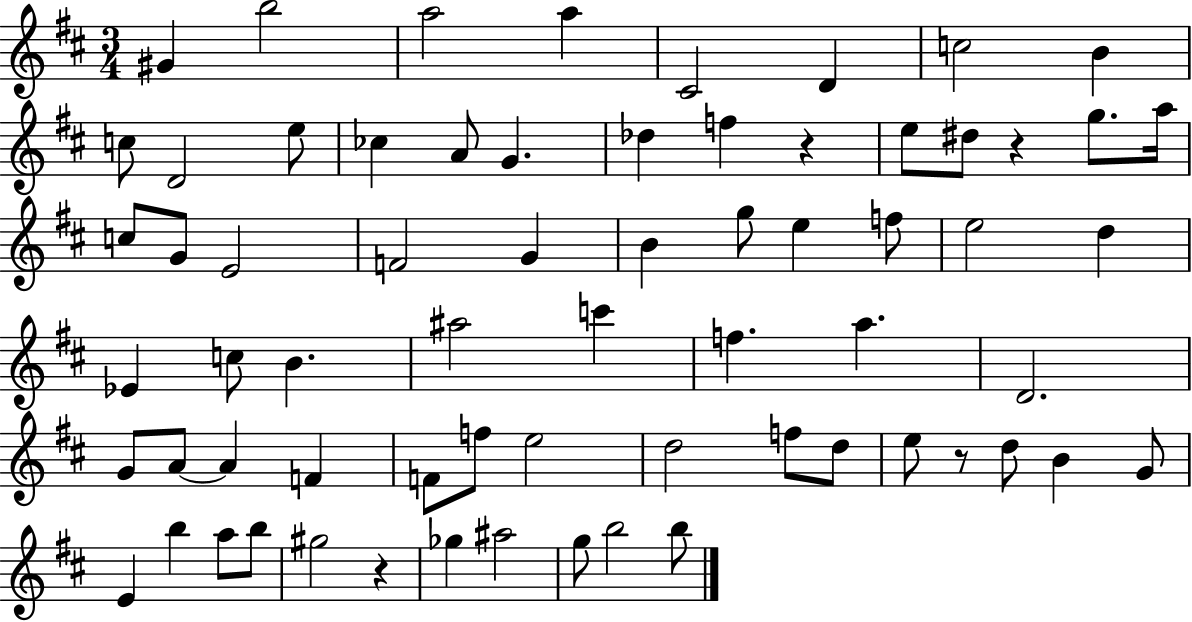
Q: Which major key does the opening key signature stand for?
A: D major